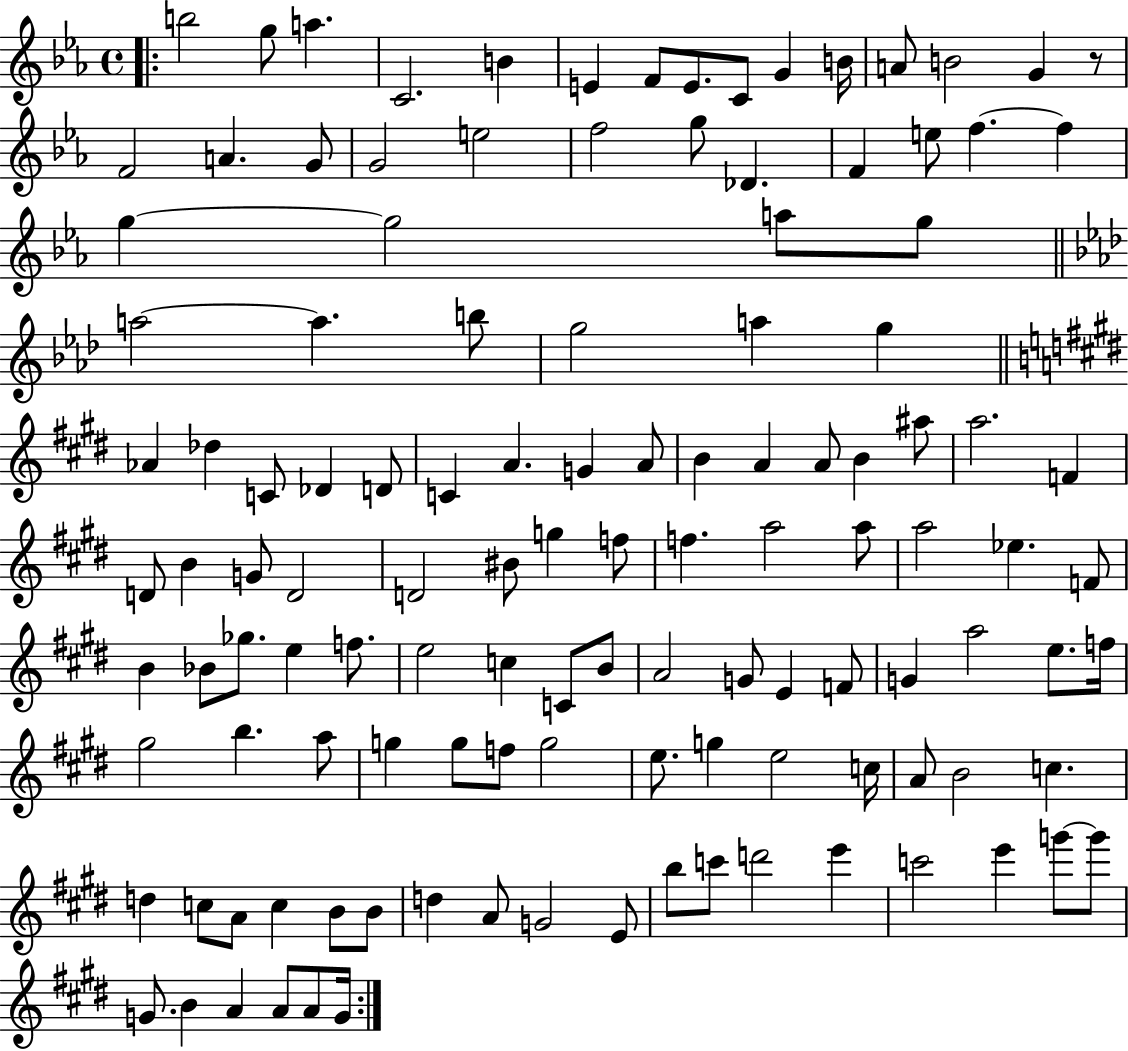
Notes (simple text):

B5/h G5/e A5/q. C4/h. B4/q E4/q F4/e E4/e. C4/e G4/q B4/s A4/e B4/h G4/q R/e F4/h A4/q. G4/e G4/h E5/h F5/h G5/e Db4/q. F4/q E5/e F5/q. F5/q G5/q G5/h A5/e G5/e A5/h A5/q. B5/e G5/h A5/q G5/q Ab4/q Db5/q C4/e Db4/q D4/e C4/q A4/q. G4/q A4/e B4/q A4/q A4/e B4/q A#5/e A5/h. F4/q D4/e B4/q G4/e D4/h D4/h B#4/e G5/q F5/e F5/q. A5/h A5/e A5/h Eb5/q. F4/e B4/q Bb4/e Gb5/e. E5/q F5/e. E5/h C5/q C4/e B4/e A4/h G4/e E4/q F4/e G4/q A5/h E5/e. F5/s G#5/h B5/q. A5/e G5/q G5/e F5/e G5/h E5/e. G5/q E5/h C5/s A4/e B4/h C5/q. D5/q C5/e A4/e C5/q B4/e B4/e D5/q A4/e G4/h E4/e B5/e C6/e D6/h E6/q C6/h E6/q G6/e G6/e G4/e. B4/q A4/q A4/e A4/e G4/s